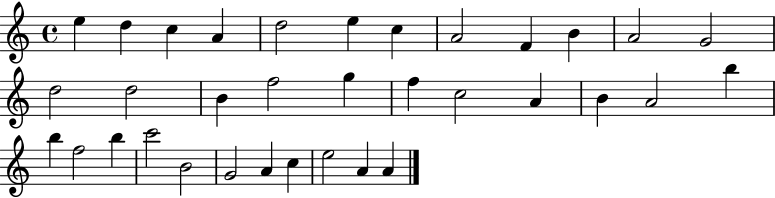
{
  \clef treble
  \time 4/4
  \defaultTimeSignature
  \key c \major
  e''4 d''4 c''4 a'4 | d''2 e''4 c''4 | a'2 f'4 b'4 | a'2 g'2 | \break d''2 d''2 | b'4 f''2 g''4 | f''4 c''2 a'4 | b'4 a'2 b''4 | \break b''4 f''2 b''4 | c'''2 b'2 | g'2 a'4 c''4 | e''2 a'4 a'4 | \break \bar "|."
}